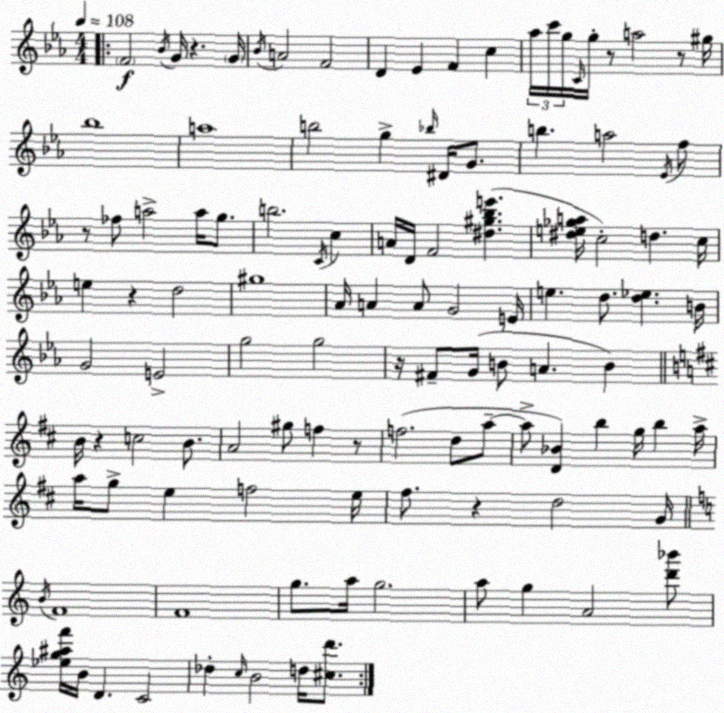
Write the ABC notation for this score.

X:1
T:
M:4/4
L:1/8
Q:1/4=108
K:Eb
|: !f!F4 {/B/2} G/2 z3 G/2 | {/B/2} =A4 F4 | D2 E2 F2 c2 | (3a/2 c'/2 g/2 {C/2} .g/2 z =a4 z ^g/2 |
b8 | =a8 | =b4 !accent!g2 {_b/2} ^D/2 G3/2 | =b3 =a4 {/E/2} f |
z _f !accent!=a4 =a/2 g3/2 | =b6 {/C/2} c2 | =A/2 D/2 F4 ([^d^gb=e']3 | [^d=e_g=a]/2 .c4) =d3 c/2 |
=e2 z2 d4 | ^g8 | A/2 =A2 =A G4 =E/2 | =e3 d3/2 [d_e]3 =B/2 |
G4 !accent!=E4 | g4 g4 | z/2 !tenuto!^F (G/2 =B =A3 =B2) ||
K:Bm
B/2 z2 =c4 B3/2 | A4 ^g =f2 z | (=f6 d !tenuto!a- | !accent!a [D_B]2) =b2 g/2 =b2 !accent!a/2 |
a/2 !accent!g e2 =f4 e/2 | f3/2 z2 d4 G/2 ||
K:C
{/B/2} F8 | F8 | g3/2 a/2 g6 | a g2 A4 [d'_b'] |
[_eg^af']/2 B/2 D3 C4 | ._d2 {c/2} B4 =d/2 [^c=d']3/2 :|